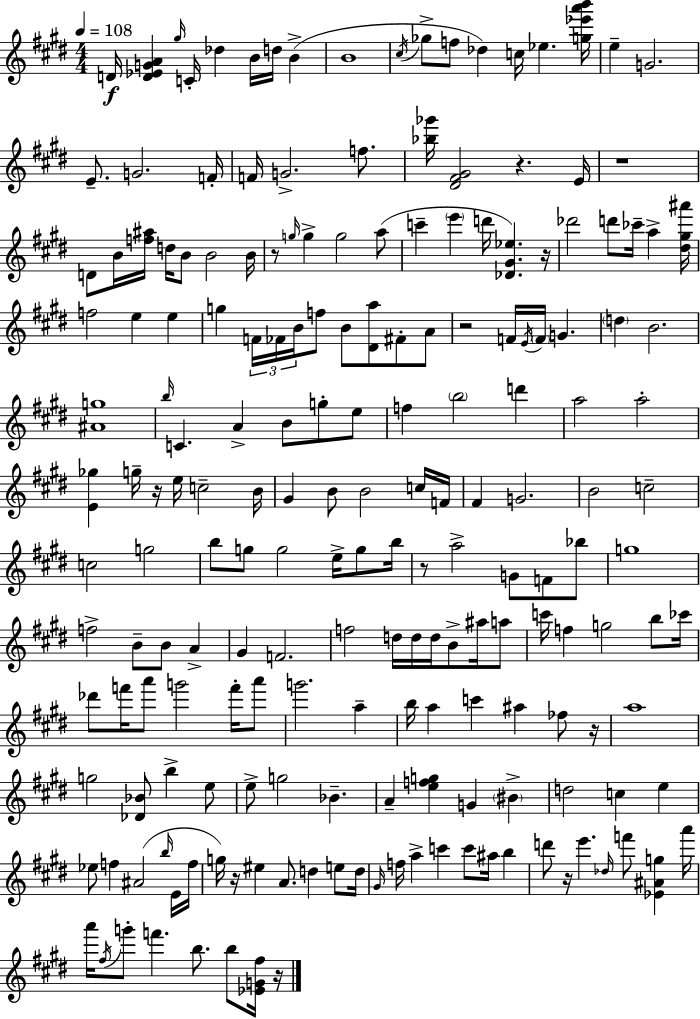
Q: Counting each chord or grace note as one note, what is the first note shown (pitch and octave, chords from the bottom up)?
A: D4